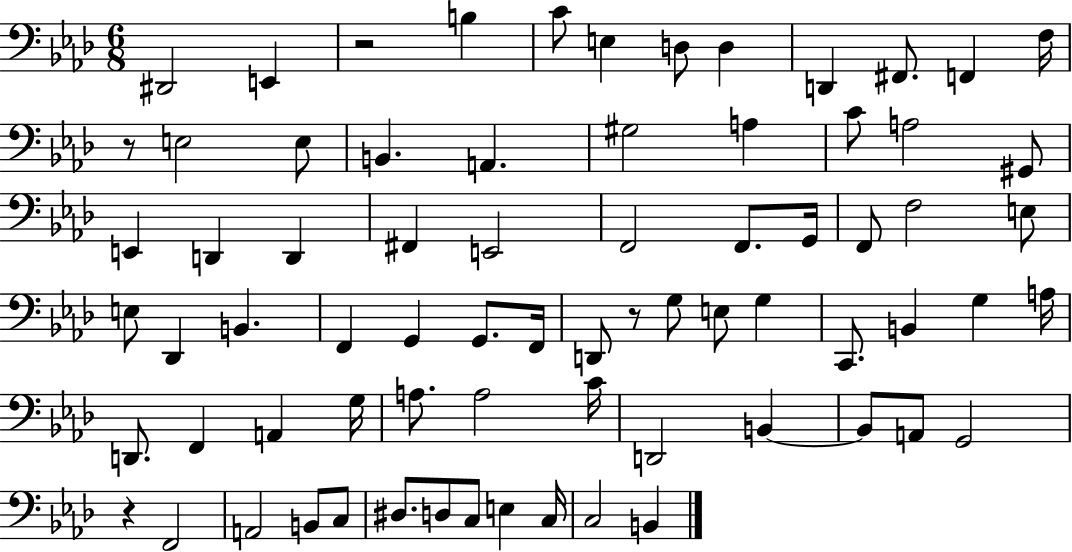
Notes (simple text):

D#2/h E2/q R/h B3/q C4/e E3/q D3/e D3/q D2/q F#2/e. F2/q F3/s R/e E3/h E3/e B2/q. A2/q. G#3/h A3/q C4/e A3/h G#2/e E2/q D2/q D2/q F#2/q E2/h F2/h F2/e. G2/s F2/e F3/h E3/e E3/e Db2/q B2/q. F2/q G2/q G2/e. F2/s D2/e R/e G3/e E3/e G3/q C2/e. B2/q G3/q A3/s D2/e. F2/q A2/q G3/s A3/e. A3/h C4/s D2/h B2/q B2/e A2/e G2/h R/q F2/h A2/h B2/e C3/e D#3/e. D3/e C3/e E3/q C3/s C3/h B2/q